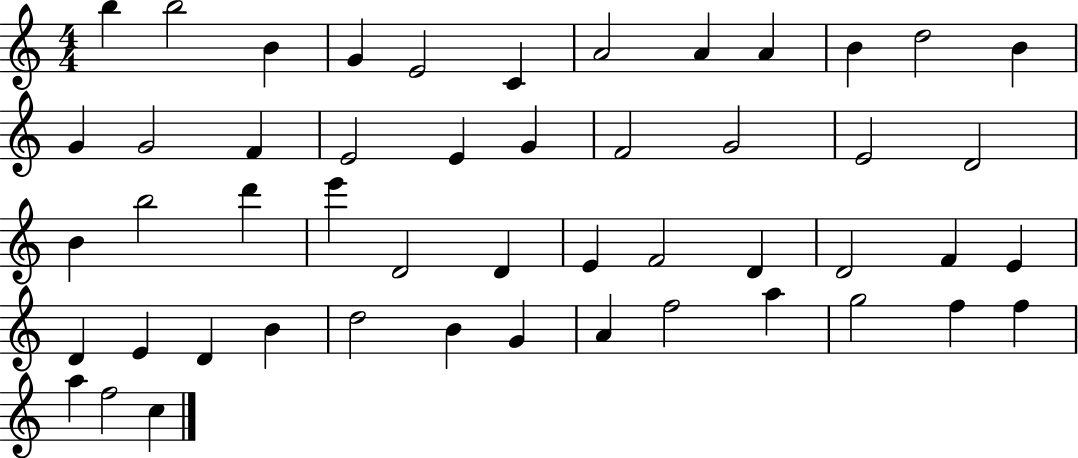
B5/q B5/h B4/q G4/q E4/h C4/q A4/h A4/q A4/q B4/q D5/h B4/q G4/q G4/h F4/q E4/h E4/q G4/q F4/h G4/h E4/h D4/h B4/q B5/h D6/q E6/q D4/h D4/q E4/q F4/h D4/q D4/h F4/q E4/q D4/q E4/q D4/q B4/q D5/h B4/q G4/q A4/q F5/h A5/q G5/h F5/q F5/q A5/q F5/h C5/q